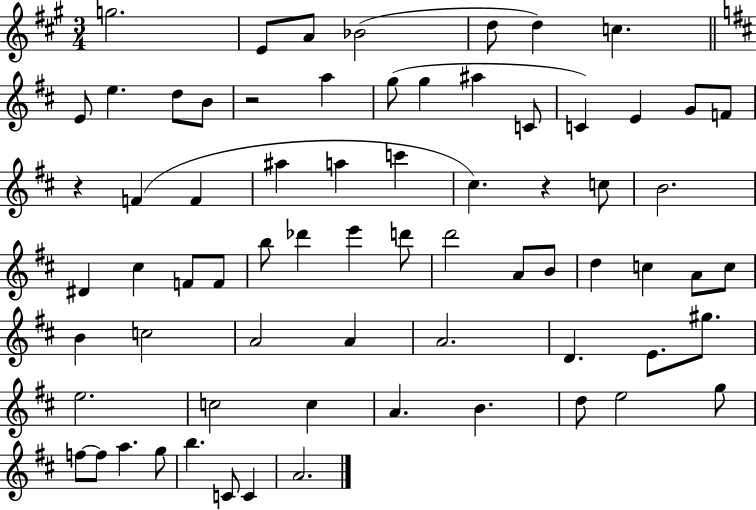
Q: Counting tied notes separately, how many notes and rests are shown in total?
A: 70